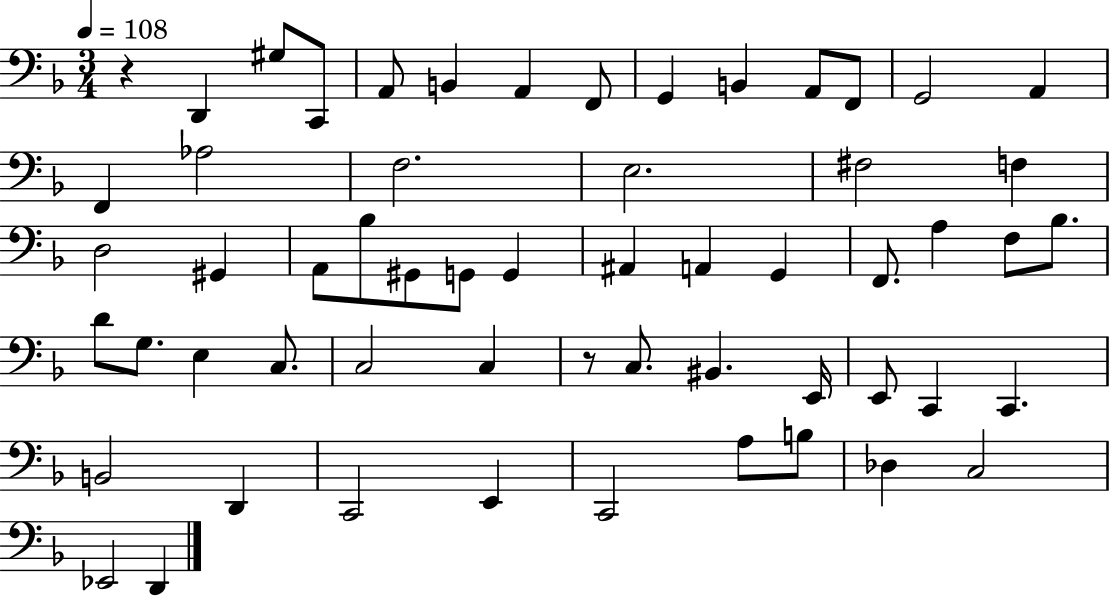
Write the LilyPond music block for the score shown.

{
  \clef bass
  \numericTimeSignature
  \time 3/4
  \key f \major
  \tempo 4 = 108
  r4 d,4 gis8 c,8 | a,8 b,4 a,4 f,8 | g,4 b,4 a,8 f,8 | g,2 a,4 | \break f,4 aes2 | f2. | e2. | fis2 f4 | \break d2 gis,4 | a,8 bes8 gis,8 g,8 g,4 | ais,4 a,4 g,4 | f,8. a4 f8 bes8. | \break d'8 g8. e4 c8. | c2 c4 | r8 c8. bis,4. e,16 | e,8 c,4 c,4. | \break b,2 d,4 | c,2 e,4 | c,2 a8 b8 | des4 c2 | \break ees,2 d,4 | \bar "|."
}